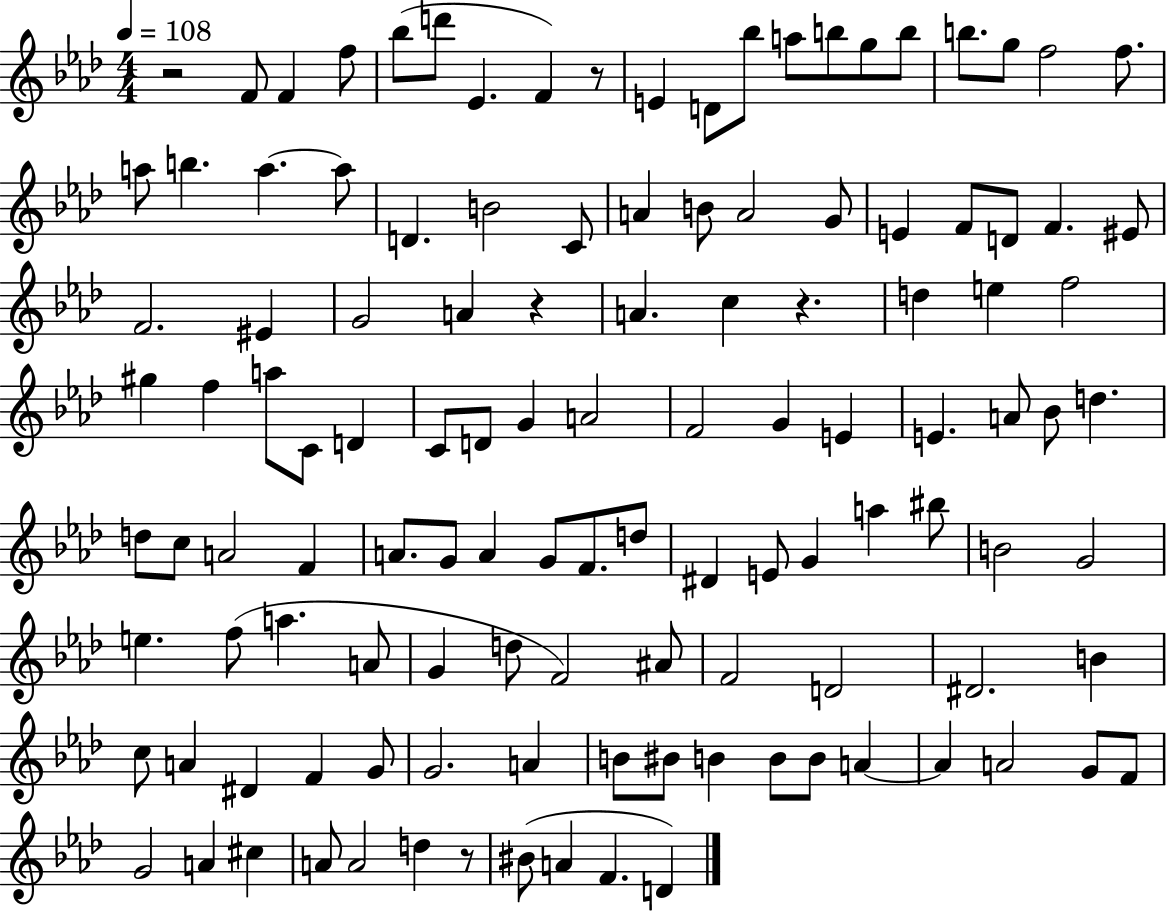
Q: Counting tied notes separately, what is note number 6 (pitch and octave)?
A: Eb4